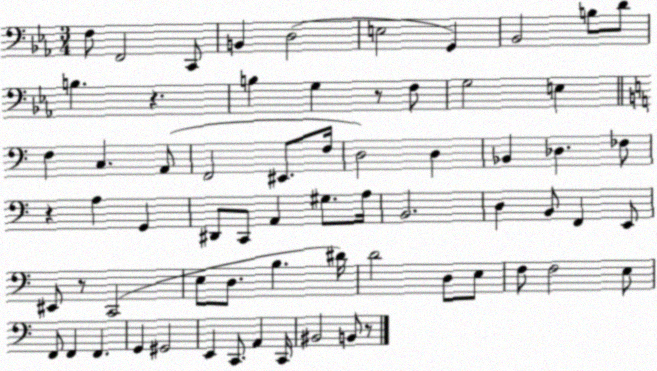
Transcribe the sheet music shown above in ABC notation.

X:1
T:
M:3/4
L:1/8
K:Eb clef=bass
F, F,,4 C,, | =B,,2 (D,4 | =E,4 G,,2) | B,,4 =B, D |
=B,3 z3 | =B,2 G,2 z F, | G,4 =E,2 ||
K:Am clef=bass
F,2 C,3 (A,, | F,,4 ^E,,3/2 F,/2 | D,4) D,2 | _B,,2 _D,3 _F, |
z2 A,2 G,,2 | ^D,, C,, A,,2 ^G,3/2 A,/2 | B,,6 | D,2 B,, F,,2 E,, |
^E,, z (C,,4 | E, D,3/2 B,3 ^D/2) | D4 D, E, | F, F,4 E, |
F,, F,,2 F,,3 | G,,2 ^G,,4 | E,,2 C,,3/2 A,,2 C,,/2 | ^B,,4 =B,, z |]